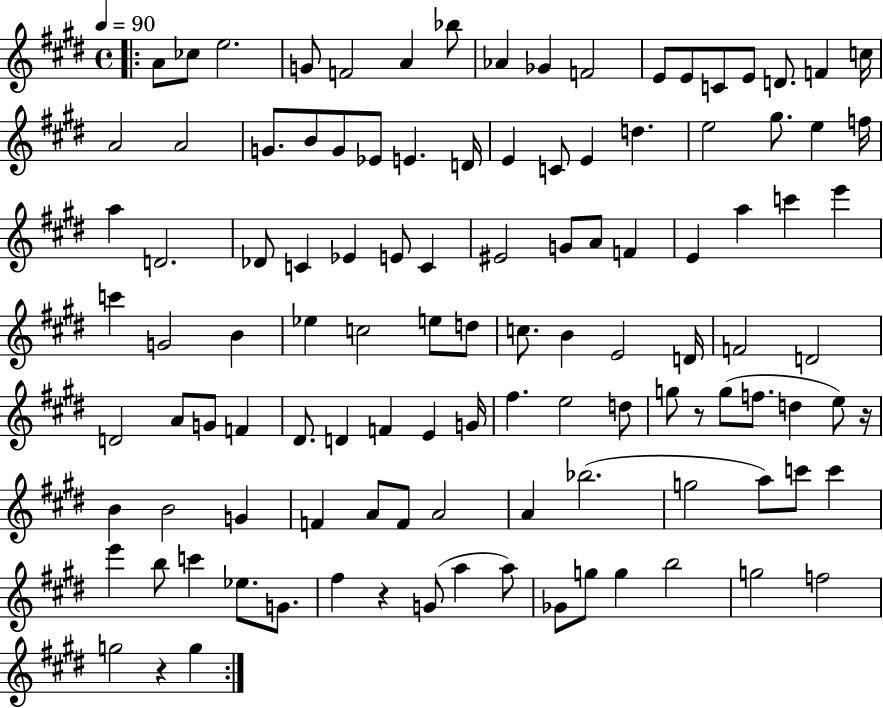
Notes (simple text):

A4/e Cb5/e E5/h. G4/e F4/h A4/q Bb5/e Ab4/q Gb4/q F4/h E4/e E4/e C4/e E4/e D4/e. F4/q C5/s A4/h A4/h G4/e. B4/e G4/e Eb4/e E4/q. D4/s E4/q C4/e E4/q D5/q. E5/h G#5/e. E5/q F5/s A5/q D4/h. Db4/e C4/q Eb4/q E4/e C4/q E#4/h G4/e A4/e F4/q E4/q A5/q C6/q E6/q C6/q G4/h B4/q Eb5/q C5/h E5/e D5/e C5/e. B4/q E4/h D4/s F4/h D4/h D4/h A4/e G4/e F4/q D#4/e. D4/q F4/q E4/q G4/s F#5/q. E5/h D5/e G5/e R/e G5/e F5/e. D5/q E5/e R/s B4/q B4/h G4/q F4/q A4/e F4/e A4/h A4/q Bb5/h. G5/h A5/e C6/e C6/q E6/q B5/e C6/q Eb5/e. G4/e. F#5/q R/q G4/e A5/q A5/e Gb4/e G5/e G5/q B5/h G5/h F5/h G5/h R/q G5/q